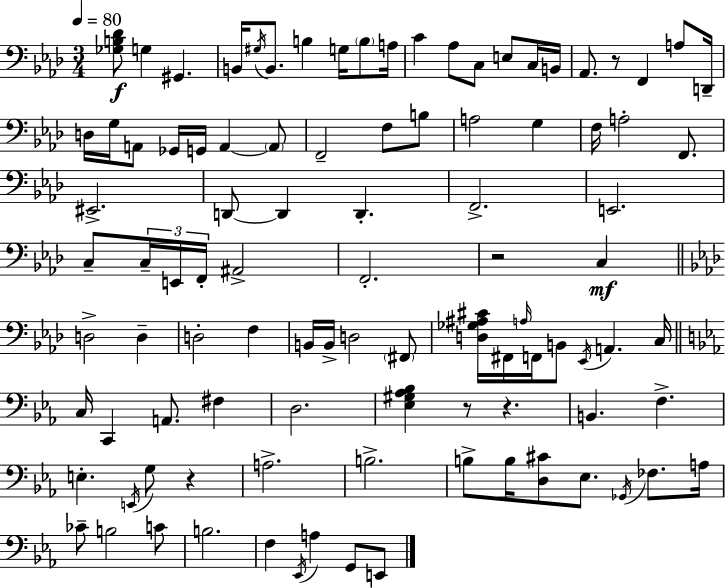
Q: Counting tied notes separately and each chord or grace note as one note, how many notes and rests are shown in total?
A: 98